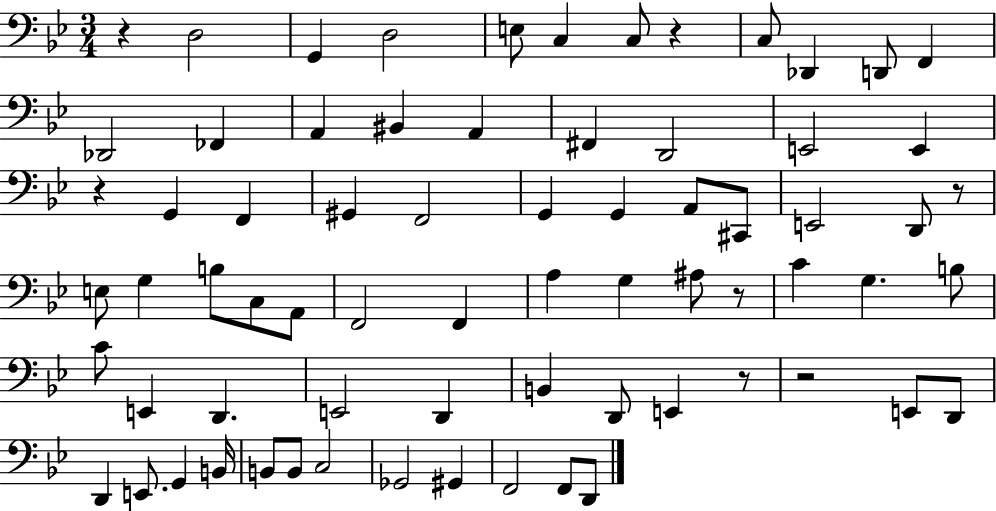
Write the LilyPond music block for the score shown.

{
  \clef bass
  \numericTimeSignature
  \time 3/4
  \key bes \major
  r4 d2 | g,4 d2 | e8 c4 c8 r4 | c8 des,4 d,8 f,4 | \break des,2 fes,4 | a,4 bis,4 a,4 | fis,4 d,2 | e,2 e,4 | \break r4 g,4 f,4 | gis,4 f,2 | g,4 g,4 a,8 cis,8 | e,2 d,8 r8 | \break e8 g4 b8 c8 a,8 | f,2 f,4 | a4 g4 ais8 r8 | c'4 g4. b8 | \break c'8 e,4 d,4. | e,2 d,4 | b,4 d,8 e,4 r8 | r2 e,8 d,8 | \break d,4 e,8. g,4 b,16 | b,8 b,8 c2 | ges,2 gis,4 | f,2 f,8 d,8 | \break \bar "|."
}